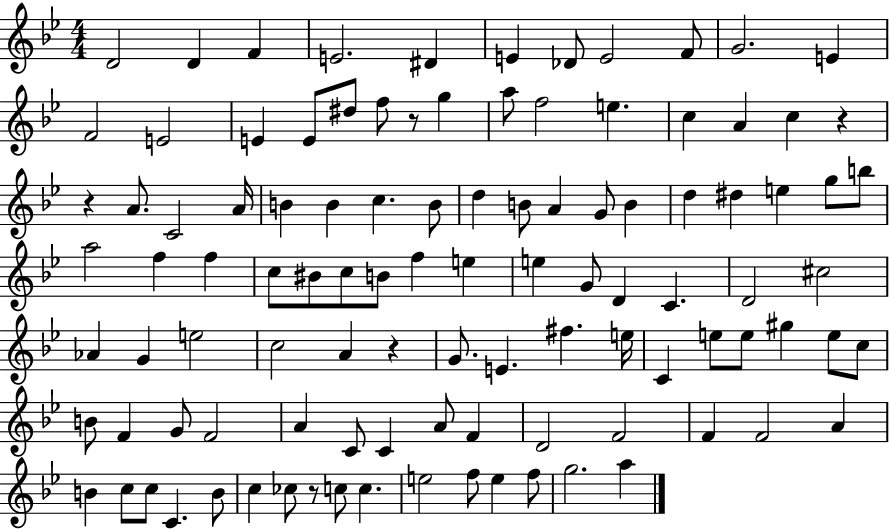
{
  \clef treble
  \numericTimeSignature
  \time 4/4
  \key bes \major
  d'2 d'4 f'4 | e'2. dis'4 | e'4 des'8 e'2 f'8 | g'2. e'4 | \break f'2 e'2 | e'4 e'8 dis''8 f''8 r8 g''4 | a''8 f''2 e''4. | c''4 a'4 c''4 r4 | \break r4 a'8. c'2 a'16 | b'4 b'4 c''4. b'8 | d''4 b'8 a'4 g'8 b'4 | d''4 dis''4 e''4 g''8 b''8 | \break a''2 f''4 f''4 | c''8 bis'8 c''8 b'8 f''4 e''4 | e''4 g'8 d'4 c'4. | d'2 cis''2 | \break aes'4 g'4 e''2 | c''2 a'4 r4 | g'8. e'4. fis''4. e''16 | c'4 e''8 e''8 gis''4 e''8 c''8 | \break b'8 f'4 g'8 f'2 | a'4 c'8 c'4 a'8 f'4 | d'2 f'2 | f'4 f'2 a'4 | \break b'4 c''8 c''8 c'4. b'8 | c''4 ces''8 r8 c''8 c''4. | e''2 f''8 e''4 f''8 | g''2. a''4 | \break \bar "|."
}